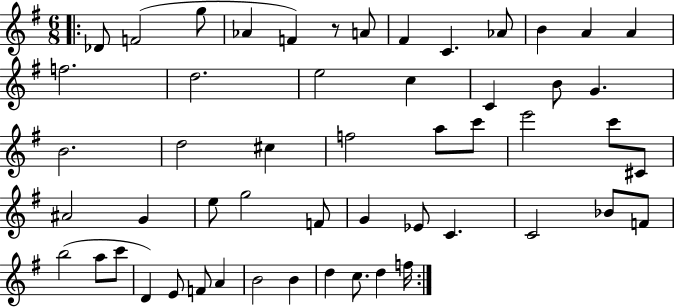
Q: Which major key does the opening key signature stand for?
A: G major